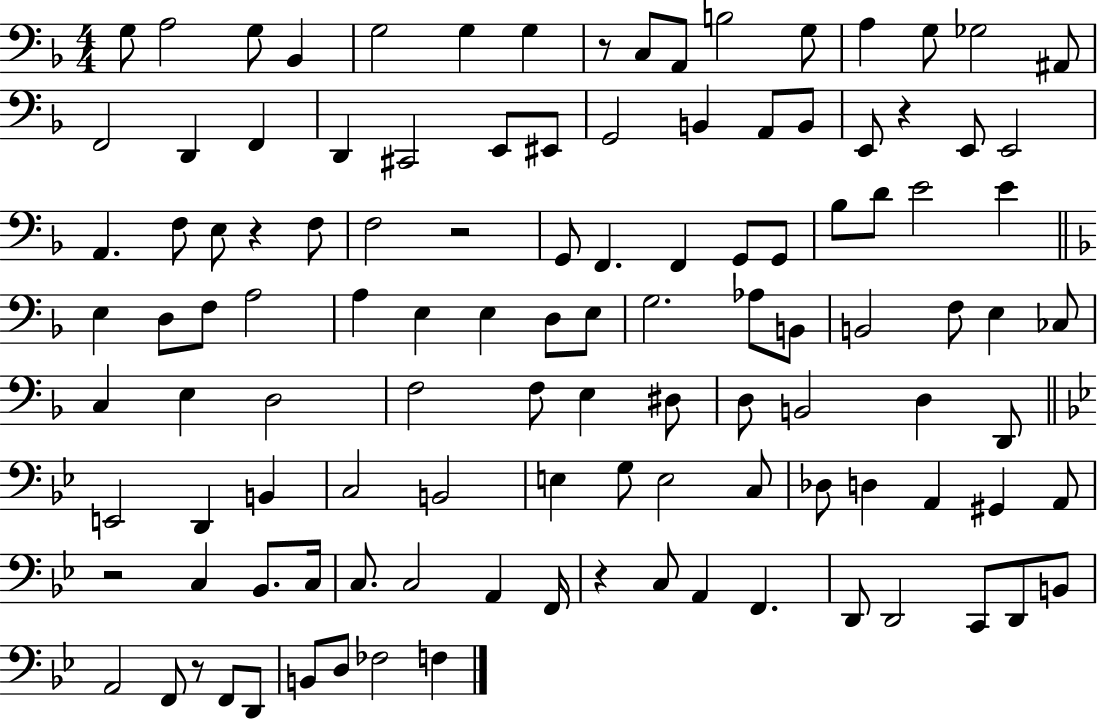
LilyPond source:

{
  \clef bass
  \numericTimeSignature
  \time 4/4
  \key f \major
  g8 a2 g8 bes,4 | g2 g4 g4 | r8 c8 a,8 b2 g8 | a4 g8 ges2 ais,8 | \break f,2 d,4 f,4 | d,4 cis,2 e,8 eis,8 | g,2 b,4 a,8 b,8 | e,8 r4 e,8 e,2 | \break a,4. f8 e8 r4 f8 | f2 r2 | g,8 f,4. f,4 g,8 g,8 | bes8 d'8 e'2 e'4 | \break \bar "||" \break \key f \major e4 d8 f8 a2 | a4 e4 e4 d8 e8 | g2. aes8 b,8 | b,2 f8 e4 ces8 | \break c4 e4 d2 | f2 f8 e4 dis8 | d8 b,2 d4 d,8 | \bar "||" \break \key bes \major e,2 d,4 b,4 | c2 b,2 | e4 g8 e2 c8 | des8 d4 a,4 gis,4 a,8 | \break r2 c4 bes,8. c16 | c8. c2 a,4 f,16 | r4 c8 a,4 f,4. | d,8 d,2 c,8 d,8 b,8 | \break a,2 f,8 r8 f,8 d,8 | b,8 d8 fes2 f4 | \bar "|."
}